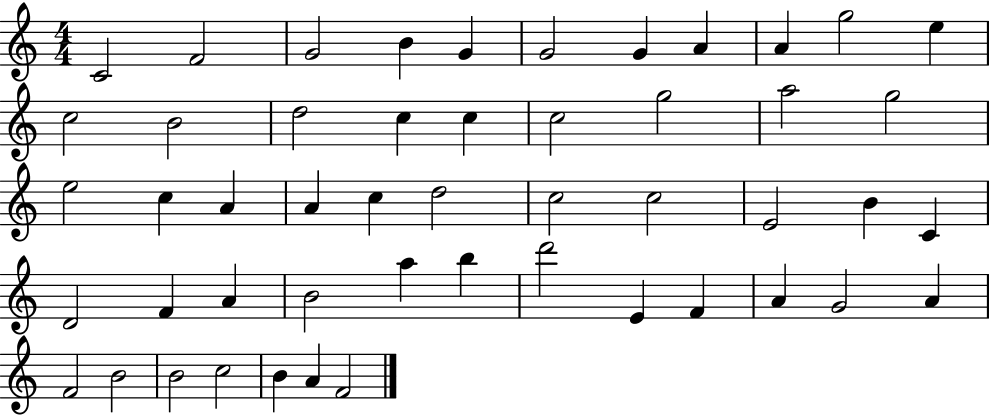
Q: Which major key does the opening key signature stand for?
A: C major